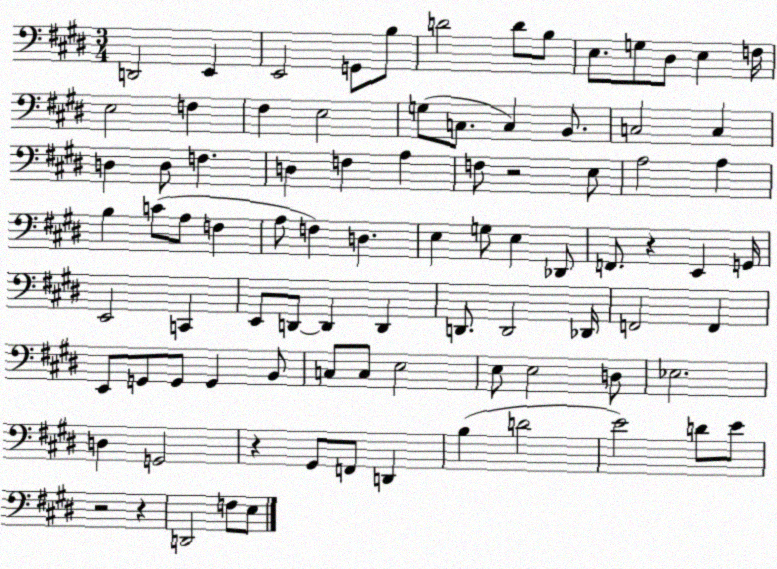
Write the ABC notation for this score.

X:1
T:
M:3/4
L:1/8
K:E clef=bass
=D,,4 E,,2 | E,,4 =G,, B, | =D4 =D B, | E,3/2 =G, D, E,2 =F,/2 |
E,4 =F,2 | F,2 E,4 | (=G, =C,3/2 =C,2) B,,3/2 | =C,4 =C,2 |
=D,2 =D, =F,3 | =D,2 =F,2 A,2 | =F, z4 E, | A,4 A,2 |
B,2 (=C A, =F,2 | A, =F,2) =D,3 | E,2 =G, E,2 _D,, | =F,,3/2 z2 E,,2 =G,,/2 |
E,,4 =C,,2 | E,, =D,,- =D,,2 =D,,2 | =D,,3/2 =D,,4 _D,,/2 | =F,,4 =F,,2 |
E,, =G,, =G,, =G,,2 B,, | =C, =C, E,4 | E, E,4 =D, | _E,6 |
=D,2 =G,,4 | z2 G,, =F,, =D,,2 | (B,2 =D4 | E4) =D E |
z4 z2 | =D,,4 =F, E, |]